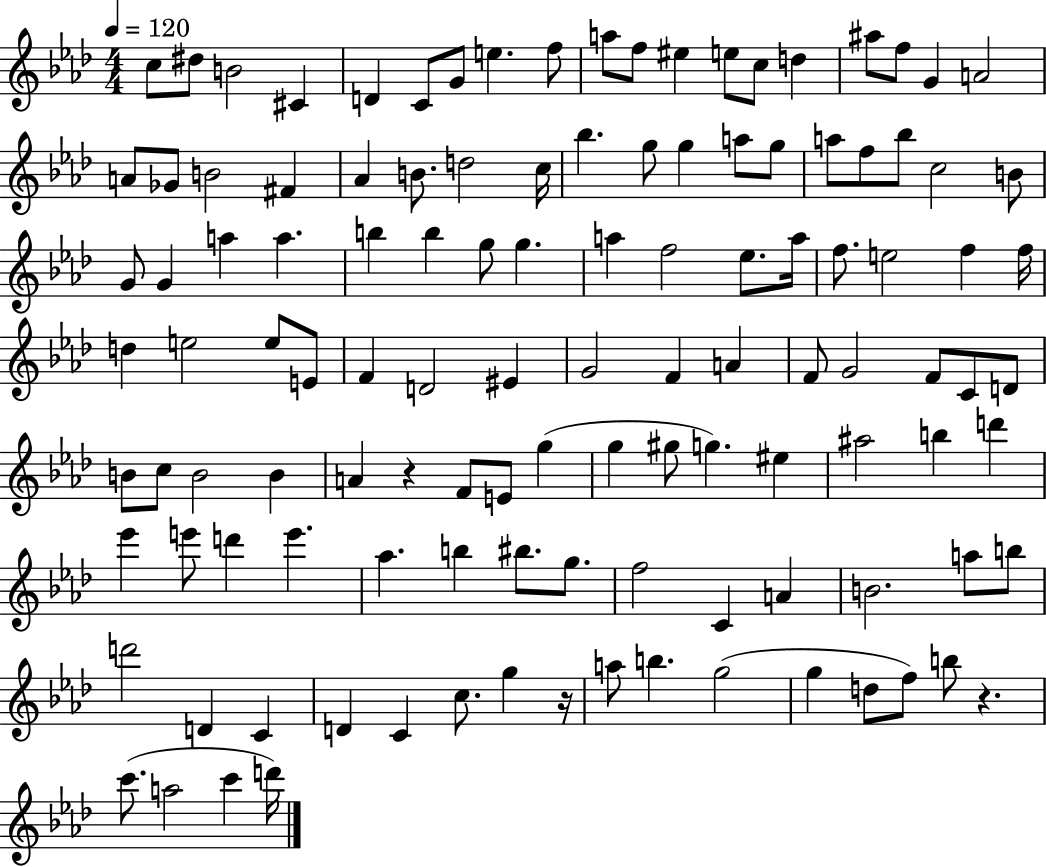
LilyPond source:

{
  \clef treble
  \numericTimeSignature
  \time 4/4
  \key aes \major
  \tempo 4 = 120
  c''8 dis''8 b'2 cis'4 | d'4 c'8 g'8 e''4. f''8 | a''8 f''8 eis''4 e''8 c''8 d''4 | ais''8 f''8 g'4 a'2 | \break a'8 ges'8 b'2 fis'4 | aes'4 b'8. d''2 c''16 | bes''4. g''8 g''4 a''8 g''8 | a''8 f''8 bes''8 c''2 b'8 | \break g'8 g'4 a''4 a''4. | b''4 b''4 g''8 g''4. | a''4 f''2 ees''8. a''16 | f''8. e''2 f''4 f''16 | \break d''4 e''2 e''8 e'8 | f'4 d'2 eis'4 | g'2 f'4 a'4 | f'8 g'2 f'8 c'8 d'8 | \break b'8 c''8 b'2 b'4 | a'4 r4 f'8 e'8 g''4( | g''4 gis''8 g''4.) eis''4 | ais''2 b''4 d'''4 | \break ees'''4 e'''8 d'''4 e'''4. | aes''4. b''4 bis''8. g''8. | f''2 c'4 a'4 | b'2. a''8 b''8 | \break d'''2 d'4 c'4 | d'4 c'4 c''8. g''4 r16 | a''8 b''4. g''2( | g''4 d''8 f''8) b''8 r4. | \break c'''8.( a''2 c'''4 d'''16) | \bar "|."
}